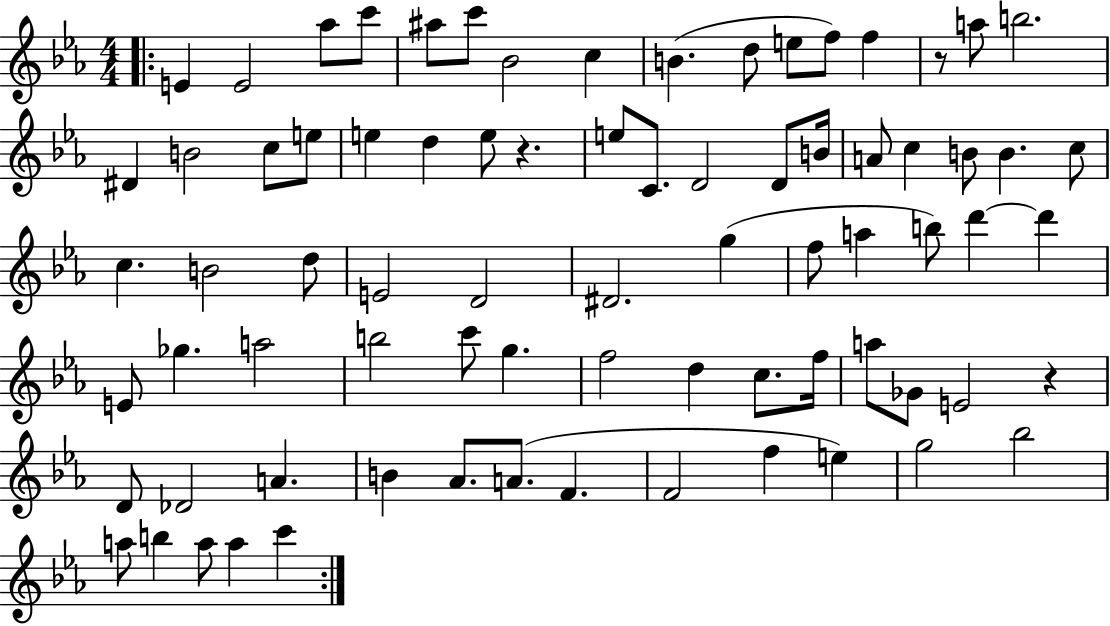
X:1
T:
M:4/4
L:1/8
K:Eb
|: =E2 =E4 a c' | ^a c' B4 c2 | (=B3 d =e f) f2 | z =a =b6 |
^D2 =B4 c =e | =e2 d2 =e z3 | =e C3/2 D4 D =B/2 | =A c2 =B =B3 c |
c3 =B4 d | =E4 D4 | ^D6 (g2 | f =a2 =b) d'2- d'2 |
=E _g3 =a4 | =b4 c' g3 | f4 d2 c3/2 f/2 | =a _G =E4 z2 |
D _D4 =A3 | =B2 A3/2 (=A3/2 F3 | F4 f2 =e2) | g4 b4 |
=a =b2 =a =a2 c'2 :|